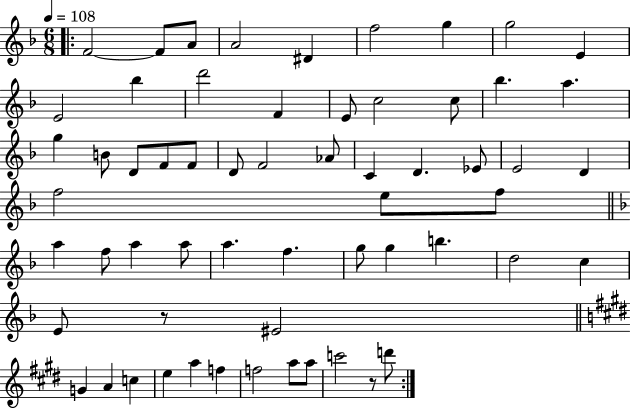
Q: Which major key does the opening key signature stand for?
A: F major